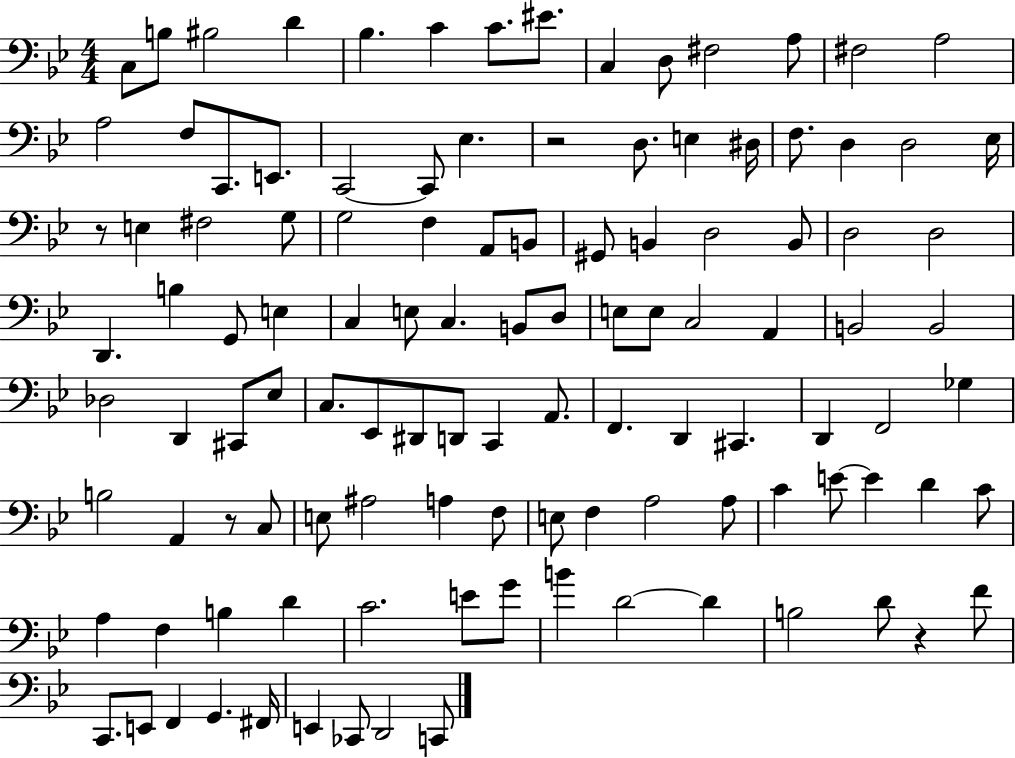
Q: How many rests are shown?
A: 4